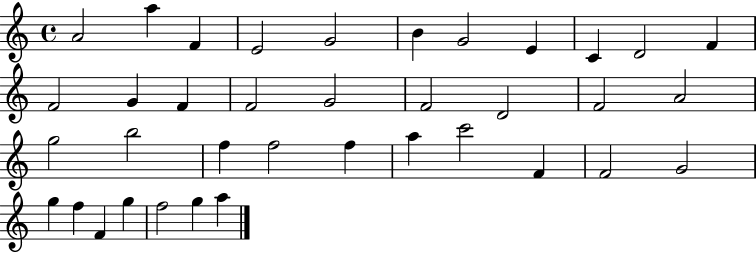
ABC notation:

X:1
T:
M:C
L:1/8
K:C
A4 a2 F2 | E4 G4 | B2 G4 E2 | C2 D4 F2 |
F4 G2 F2 | F4 G4 | F4 D4 | F4 A4 |
g4 b4 | f2 f4 f2 | a2 c'4 F2 | F4 G4 |
g2 f2 F2 g2 | f4 g2 a2 |]